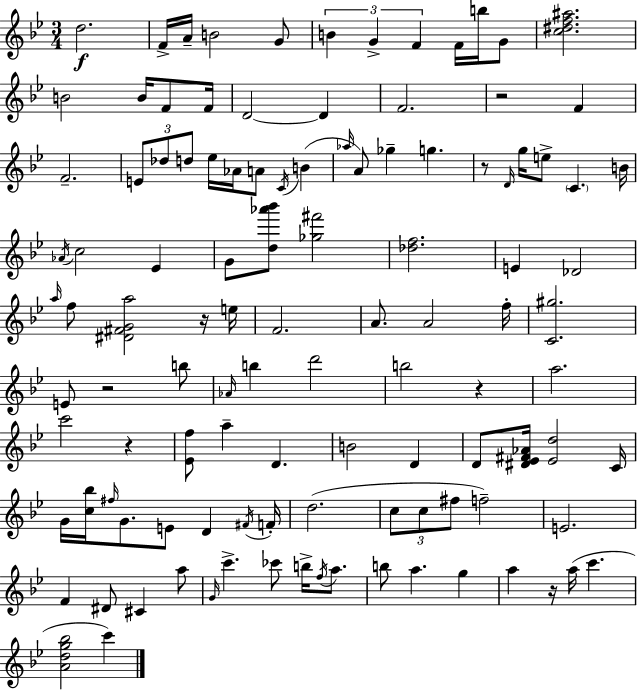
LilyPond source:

{
  \clef treble
  \numericTimeSignature
  \time 3/4
  \key g \minor
  d''2.\f | f'16-> a'16-- b'2 g'8 | \tuplet 3/2 { b'4 g'4-> f'4 } f'16 b''16 g'8 | <c'' dis'' f'' ais''>2. | \break b'2 b'16 f'8 f'16 | d'2~ d'4 | f'2. | r2 f'4 | \break f'2.-- | \tuplet 3/2 { e'8 des''8 d''8 } ees''16 aes'16 a'8 \acciaccatura { c'16 }( b'4 | \grace { aes''16 } a'8) ges''4-- g''4. | r8 \grace { d'16 } g''16 e''8-> \parenthesize c'4. b'16 | \break \acciaccatura { aes'16 } c''2 ees'4 | g'8 <d'' aes''' bes'''>8 <ges'' fis'''>2 | <des'' f''>2. | e'4 des'2 | \break \grace { a''16 } f''8 <dis' fis' g' a''>2 r16 e''16 | f'2. | a'8. a'2 f''16-. | <c' gis''>2. | \break e'8 r2 b''8 | \grace { aes'16 } b''4 d'''2 | b''2 r4 | a''2. | \break c'''2 r4 | <ees' f''>8 a''4-- d'4. | b'2 d'4 | d'8 <dis' ees' fis' aes'>16 <ees' d''>2 c'16 | \break g'16 <c'' bes''>16 \grace { fis''16 } g'8. e'8 d'4 \acciaccatura { fis'16 } f'16-. | d''2.( | \tuplet 3/2 { c''8 c''8 fis''8 } f''2--) | e'2. | \break f'4 dis'8 cis'4 a''8 | \grace { g'16 } c'''4.-> ces'''8 b''16-> \acciaccatura { f''16 } a''8. | b''8 a''4. g''4 | a''4 r16 a''16( c'''4. | \break <a' d'' g'' bes''>2 c'''4) | \bar "|."
}